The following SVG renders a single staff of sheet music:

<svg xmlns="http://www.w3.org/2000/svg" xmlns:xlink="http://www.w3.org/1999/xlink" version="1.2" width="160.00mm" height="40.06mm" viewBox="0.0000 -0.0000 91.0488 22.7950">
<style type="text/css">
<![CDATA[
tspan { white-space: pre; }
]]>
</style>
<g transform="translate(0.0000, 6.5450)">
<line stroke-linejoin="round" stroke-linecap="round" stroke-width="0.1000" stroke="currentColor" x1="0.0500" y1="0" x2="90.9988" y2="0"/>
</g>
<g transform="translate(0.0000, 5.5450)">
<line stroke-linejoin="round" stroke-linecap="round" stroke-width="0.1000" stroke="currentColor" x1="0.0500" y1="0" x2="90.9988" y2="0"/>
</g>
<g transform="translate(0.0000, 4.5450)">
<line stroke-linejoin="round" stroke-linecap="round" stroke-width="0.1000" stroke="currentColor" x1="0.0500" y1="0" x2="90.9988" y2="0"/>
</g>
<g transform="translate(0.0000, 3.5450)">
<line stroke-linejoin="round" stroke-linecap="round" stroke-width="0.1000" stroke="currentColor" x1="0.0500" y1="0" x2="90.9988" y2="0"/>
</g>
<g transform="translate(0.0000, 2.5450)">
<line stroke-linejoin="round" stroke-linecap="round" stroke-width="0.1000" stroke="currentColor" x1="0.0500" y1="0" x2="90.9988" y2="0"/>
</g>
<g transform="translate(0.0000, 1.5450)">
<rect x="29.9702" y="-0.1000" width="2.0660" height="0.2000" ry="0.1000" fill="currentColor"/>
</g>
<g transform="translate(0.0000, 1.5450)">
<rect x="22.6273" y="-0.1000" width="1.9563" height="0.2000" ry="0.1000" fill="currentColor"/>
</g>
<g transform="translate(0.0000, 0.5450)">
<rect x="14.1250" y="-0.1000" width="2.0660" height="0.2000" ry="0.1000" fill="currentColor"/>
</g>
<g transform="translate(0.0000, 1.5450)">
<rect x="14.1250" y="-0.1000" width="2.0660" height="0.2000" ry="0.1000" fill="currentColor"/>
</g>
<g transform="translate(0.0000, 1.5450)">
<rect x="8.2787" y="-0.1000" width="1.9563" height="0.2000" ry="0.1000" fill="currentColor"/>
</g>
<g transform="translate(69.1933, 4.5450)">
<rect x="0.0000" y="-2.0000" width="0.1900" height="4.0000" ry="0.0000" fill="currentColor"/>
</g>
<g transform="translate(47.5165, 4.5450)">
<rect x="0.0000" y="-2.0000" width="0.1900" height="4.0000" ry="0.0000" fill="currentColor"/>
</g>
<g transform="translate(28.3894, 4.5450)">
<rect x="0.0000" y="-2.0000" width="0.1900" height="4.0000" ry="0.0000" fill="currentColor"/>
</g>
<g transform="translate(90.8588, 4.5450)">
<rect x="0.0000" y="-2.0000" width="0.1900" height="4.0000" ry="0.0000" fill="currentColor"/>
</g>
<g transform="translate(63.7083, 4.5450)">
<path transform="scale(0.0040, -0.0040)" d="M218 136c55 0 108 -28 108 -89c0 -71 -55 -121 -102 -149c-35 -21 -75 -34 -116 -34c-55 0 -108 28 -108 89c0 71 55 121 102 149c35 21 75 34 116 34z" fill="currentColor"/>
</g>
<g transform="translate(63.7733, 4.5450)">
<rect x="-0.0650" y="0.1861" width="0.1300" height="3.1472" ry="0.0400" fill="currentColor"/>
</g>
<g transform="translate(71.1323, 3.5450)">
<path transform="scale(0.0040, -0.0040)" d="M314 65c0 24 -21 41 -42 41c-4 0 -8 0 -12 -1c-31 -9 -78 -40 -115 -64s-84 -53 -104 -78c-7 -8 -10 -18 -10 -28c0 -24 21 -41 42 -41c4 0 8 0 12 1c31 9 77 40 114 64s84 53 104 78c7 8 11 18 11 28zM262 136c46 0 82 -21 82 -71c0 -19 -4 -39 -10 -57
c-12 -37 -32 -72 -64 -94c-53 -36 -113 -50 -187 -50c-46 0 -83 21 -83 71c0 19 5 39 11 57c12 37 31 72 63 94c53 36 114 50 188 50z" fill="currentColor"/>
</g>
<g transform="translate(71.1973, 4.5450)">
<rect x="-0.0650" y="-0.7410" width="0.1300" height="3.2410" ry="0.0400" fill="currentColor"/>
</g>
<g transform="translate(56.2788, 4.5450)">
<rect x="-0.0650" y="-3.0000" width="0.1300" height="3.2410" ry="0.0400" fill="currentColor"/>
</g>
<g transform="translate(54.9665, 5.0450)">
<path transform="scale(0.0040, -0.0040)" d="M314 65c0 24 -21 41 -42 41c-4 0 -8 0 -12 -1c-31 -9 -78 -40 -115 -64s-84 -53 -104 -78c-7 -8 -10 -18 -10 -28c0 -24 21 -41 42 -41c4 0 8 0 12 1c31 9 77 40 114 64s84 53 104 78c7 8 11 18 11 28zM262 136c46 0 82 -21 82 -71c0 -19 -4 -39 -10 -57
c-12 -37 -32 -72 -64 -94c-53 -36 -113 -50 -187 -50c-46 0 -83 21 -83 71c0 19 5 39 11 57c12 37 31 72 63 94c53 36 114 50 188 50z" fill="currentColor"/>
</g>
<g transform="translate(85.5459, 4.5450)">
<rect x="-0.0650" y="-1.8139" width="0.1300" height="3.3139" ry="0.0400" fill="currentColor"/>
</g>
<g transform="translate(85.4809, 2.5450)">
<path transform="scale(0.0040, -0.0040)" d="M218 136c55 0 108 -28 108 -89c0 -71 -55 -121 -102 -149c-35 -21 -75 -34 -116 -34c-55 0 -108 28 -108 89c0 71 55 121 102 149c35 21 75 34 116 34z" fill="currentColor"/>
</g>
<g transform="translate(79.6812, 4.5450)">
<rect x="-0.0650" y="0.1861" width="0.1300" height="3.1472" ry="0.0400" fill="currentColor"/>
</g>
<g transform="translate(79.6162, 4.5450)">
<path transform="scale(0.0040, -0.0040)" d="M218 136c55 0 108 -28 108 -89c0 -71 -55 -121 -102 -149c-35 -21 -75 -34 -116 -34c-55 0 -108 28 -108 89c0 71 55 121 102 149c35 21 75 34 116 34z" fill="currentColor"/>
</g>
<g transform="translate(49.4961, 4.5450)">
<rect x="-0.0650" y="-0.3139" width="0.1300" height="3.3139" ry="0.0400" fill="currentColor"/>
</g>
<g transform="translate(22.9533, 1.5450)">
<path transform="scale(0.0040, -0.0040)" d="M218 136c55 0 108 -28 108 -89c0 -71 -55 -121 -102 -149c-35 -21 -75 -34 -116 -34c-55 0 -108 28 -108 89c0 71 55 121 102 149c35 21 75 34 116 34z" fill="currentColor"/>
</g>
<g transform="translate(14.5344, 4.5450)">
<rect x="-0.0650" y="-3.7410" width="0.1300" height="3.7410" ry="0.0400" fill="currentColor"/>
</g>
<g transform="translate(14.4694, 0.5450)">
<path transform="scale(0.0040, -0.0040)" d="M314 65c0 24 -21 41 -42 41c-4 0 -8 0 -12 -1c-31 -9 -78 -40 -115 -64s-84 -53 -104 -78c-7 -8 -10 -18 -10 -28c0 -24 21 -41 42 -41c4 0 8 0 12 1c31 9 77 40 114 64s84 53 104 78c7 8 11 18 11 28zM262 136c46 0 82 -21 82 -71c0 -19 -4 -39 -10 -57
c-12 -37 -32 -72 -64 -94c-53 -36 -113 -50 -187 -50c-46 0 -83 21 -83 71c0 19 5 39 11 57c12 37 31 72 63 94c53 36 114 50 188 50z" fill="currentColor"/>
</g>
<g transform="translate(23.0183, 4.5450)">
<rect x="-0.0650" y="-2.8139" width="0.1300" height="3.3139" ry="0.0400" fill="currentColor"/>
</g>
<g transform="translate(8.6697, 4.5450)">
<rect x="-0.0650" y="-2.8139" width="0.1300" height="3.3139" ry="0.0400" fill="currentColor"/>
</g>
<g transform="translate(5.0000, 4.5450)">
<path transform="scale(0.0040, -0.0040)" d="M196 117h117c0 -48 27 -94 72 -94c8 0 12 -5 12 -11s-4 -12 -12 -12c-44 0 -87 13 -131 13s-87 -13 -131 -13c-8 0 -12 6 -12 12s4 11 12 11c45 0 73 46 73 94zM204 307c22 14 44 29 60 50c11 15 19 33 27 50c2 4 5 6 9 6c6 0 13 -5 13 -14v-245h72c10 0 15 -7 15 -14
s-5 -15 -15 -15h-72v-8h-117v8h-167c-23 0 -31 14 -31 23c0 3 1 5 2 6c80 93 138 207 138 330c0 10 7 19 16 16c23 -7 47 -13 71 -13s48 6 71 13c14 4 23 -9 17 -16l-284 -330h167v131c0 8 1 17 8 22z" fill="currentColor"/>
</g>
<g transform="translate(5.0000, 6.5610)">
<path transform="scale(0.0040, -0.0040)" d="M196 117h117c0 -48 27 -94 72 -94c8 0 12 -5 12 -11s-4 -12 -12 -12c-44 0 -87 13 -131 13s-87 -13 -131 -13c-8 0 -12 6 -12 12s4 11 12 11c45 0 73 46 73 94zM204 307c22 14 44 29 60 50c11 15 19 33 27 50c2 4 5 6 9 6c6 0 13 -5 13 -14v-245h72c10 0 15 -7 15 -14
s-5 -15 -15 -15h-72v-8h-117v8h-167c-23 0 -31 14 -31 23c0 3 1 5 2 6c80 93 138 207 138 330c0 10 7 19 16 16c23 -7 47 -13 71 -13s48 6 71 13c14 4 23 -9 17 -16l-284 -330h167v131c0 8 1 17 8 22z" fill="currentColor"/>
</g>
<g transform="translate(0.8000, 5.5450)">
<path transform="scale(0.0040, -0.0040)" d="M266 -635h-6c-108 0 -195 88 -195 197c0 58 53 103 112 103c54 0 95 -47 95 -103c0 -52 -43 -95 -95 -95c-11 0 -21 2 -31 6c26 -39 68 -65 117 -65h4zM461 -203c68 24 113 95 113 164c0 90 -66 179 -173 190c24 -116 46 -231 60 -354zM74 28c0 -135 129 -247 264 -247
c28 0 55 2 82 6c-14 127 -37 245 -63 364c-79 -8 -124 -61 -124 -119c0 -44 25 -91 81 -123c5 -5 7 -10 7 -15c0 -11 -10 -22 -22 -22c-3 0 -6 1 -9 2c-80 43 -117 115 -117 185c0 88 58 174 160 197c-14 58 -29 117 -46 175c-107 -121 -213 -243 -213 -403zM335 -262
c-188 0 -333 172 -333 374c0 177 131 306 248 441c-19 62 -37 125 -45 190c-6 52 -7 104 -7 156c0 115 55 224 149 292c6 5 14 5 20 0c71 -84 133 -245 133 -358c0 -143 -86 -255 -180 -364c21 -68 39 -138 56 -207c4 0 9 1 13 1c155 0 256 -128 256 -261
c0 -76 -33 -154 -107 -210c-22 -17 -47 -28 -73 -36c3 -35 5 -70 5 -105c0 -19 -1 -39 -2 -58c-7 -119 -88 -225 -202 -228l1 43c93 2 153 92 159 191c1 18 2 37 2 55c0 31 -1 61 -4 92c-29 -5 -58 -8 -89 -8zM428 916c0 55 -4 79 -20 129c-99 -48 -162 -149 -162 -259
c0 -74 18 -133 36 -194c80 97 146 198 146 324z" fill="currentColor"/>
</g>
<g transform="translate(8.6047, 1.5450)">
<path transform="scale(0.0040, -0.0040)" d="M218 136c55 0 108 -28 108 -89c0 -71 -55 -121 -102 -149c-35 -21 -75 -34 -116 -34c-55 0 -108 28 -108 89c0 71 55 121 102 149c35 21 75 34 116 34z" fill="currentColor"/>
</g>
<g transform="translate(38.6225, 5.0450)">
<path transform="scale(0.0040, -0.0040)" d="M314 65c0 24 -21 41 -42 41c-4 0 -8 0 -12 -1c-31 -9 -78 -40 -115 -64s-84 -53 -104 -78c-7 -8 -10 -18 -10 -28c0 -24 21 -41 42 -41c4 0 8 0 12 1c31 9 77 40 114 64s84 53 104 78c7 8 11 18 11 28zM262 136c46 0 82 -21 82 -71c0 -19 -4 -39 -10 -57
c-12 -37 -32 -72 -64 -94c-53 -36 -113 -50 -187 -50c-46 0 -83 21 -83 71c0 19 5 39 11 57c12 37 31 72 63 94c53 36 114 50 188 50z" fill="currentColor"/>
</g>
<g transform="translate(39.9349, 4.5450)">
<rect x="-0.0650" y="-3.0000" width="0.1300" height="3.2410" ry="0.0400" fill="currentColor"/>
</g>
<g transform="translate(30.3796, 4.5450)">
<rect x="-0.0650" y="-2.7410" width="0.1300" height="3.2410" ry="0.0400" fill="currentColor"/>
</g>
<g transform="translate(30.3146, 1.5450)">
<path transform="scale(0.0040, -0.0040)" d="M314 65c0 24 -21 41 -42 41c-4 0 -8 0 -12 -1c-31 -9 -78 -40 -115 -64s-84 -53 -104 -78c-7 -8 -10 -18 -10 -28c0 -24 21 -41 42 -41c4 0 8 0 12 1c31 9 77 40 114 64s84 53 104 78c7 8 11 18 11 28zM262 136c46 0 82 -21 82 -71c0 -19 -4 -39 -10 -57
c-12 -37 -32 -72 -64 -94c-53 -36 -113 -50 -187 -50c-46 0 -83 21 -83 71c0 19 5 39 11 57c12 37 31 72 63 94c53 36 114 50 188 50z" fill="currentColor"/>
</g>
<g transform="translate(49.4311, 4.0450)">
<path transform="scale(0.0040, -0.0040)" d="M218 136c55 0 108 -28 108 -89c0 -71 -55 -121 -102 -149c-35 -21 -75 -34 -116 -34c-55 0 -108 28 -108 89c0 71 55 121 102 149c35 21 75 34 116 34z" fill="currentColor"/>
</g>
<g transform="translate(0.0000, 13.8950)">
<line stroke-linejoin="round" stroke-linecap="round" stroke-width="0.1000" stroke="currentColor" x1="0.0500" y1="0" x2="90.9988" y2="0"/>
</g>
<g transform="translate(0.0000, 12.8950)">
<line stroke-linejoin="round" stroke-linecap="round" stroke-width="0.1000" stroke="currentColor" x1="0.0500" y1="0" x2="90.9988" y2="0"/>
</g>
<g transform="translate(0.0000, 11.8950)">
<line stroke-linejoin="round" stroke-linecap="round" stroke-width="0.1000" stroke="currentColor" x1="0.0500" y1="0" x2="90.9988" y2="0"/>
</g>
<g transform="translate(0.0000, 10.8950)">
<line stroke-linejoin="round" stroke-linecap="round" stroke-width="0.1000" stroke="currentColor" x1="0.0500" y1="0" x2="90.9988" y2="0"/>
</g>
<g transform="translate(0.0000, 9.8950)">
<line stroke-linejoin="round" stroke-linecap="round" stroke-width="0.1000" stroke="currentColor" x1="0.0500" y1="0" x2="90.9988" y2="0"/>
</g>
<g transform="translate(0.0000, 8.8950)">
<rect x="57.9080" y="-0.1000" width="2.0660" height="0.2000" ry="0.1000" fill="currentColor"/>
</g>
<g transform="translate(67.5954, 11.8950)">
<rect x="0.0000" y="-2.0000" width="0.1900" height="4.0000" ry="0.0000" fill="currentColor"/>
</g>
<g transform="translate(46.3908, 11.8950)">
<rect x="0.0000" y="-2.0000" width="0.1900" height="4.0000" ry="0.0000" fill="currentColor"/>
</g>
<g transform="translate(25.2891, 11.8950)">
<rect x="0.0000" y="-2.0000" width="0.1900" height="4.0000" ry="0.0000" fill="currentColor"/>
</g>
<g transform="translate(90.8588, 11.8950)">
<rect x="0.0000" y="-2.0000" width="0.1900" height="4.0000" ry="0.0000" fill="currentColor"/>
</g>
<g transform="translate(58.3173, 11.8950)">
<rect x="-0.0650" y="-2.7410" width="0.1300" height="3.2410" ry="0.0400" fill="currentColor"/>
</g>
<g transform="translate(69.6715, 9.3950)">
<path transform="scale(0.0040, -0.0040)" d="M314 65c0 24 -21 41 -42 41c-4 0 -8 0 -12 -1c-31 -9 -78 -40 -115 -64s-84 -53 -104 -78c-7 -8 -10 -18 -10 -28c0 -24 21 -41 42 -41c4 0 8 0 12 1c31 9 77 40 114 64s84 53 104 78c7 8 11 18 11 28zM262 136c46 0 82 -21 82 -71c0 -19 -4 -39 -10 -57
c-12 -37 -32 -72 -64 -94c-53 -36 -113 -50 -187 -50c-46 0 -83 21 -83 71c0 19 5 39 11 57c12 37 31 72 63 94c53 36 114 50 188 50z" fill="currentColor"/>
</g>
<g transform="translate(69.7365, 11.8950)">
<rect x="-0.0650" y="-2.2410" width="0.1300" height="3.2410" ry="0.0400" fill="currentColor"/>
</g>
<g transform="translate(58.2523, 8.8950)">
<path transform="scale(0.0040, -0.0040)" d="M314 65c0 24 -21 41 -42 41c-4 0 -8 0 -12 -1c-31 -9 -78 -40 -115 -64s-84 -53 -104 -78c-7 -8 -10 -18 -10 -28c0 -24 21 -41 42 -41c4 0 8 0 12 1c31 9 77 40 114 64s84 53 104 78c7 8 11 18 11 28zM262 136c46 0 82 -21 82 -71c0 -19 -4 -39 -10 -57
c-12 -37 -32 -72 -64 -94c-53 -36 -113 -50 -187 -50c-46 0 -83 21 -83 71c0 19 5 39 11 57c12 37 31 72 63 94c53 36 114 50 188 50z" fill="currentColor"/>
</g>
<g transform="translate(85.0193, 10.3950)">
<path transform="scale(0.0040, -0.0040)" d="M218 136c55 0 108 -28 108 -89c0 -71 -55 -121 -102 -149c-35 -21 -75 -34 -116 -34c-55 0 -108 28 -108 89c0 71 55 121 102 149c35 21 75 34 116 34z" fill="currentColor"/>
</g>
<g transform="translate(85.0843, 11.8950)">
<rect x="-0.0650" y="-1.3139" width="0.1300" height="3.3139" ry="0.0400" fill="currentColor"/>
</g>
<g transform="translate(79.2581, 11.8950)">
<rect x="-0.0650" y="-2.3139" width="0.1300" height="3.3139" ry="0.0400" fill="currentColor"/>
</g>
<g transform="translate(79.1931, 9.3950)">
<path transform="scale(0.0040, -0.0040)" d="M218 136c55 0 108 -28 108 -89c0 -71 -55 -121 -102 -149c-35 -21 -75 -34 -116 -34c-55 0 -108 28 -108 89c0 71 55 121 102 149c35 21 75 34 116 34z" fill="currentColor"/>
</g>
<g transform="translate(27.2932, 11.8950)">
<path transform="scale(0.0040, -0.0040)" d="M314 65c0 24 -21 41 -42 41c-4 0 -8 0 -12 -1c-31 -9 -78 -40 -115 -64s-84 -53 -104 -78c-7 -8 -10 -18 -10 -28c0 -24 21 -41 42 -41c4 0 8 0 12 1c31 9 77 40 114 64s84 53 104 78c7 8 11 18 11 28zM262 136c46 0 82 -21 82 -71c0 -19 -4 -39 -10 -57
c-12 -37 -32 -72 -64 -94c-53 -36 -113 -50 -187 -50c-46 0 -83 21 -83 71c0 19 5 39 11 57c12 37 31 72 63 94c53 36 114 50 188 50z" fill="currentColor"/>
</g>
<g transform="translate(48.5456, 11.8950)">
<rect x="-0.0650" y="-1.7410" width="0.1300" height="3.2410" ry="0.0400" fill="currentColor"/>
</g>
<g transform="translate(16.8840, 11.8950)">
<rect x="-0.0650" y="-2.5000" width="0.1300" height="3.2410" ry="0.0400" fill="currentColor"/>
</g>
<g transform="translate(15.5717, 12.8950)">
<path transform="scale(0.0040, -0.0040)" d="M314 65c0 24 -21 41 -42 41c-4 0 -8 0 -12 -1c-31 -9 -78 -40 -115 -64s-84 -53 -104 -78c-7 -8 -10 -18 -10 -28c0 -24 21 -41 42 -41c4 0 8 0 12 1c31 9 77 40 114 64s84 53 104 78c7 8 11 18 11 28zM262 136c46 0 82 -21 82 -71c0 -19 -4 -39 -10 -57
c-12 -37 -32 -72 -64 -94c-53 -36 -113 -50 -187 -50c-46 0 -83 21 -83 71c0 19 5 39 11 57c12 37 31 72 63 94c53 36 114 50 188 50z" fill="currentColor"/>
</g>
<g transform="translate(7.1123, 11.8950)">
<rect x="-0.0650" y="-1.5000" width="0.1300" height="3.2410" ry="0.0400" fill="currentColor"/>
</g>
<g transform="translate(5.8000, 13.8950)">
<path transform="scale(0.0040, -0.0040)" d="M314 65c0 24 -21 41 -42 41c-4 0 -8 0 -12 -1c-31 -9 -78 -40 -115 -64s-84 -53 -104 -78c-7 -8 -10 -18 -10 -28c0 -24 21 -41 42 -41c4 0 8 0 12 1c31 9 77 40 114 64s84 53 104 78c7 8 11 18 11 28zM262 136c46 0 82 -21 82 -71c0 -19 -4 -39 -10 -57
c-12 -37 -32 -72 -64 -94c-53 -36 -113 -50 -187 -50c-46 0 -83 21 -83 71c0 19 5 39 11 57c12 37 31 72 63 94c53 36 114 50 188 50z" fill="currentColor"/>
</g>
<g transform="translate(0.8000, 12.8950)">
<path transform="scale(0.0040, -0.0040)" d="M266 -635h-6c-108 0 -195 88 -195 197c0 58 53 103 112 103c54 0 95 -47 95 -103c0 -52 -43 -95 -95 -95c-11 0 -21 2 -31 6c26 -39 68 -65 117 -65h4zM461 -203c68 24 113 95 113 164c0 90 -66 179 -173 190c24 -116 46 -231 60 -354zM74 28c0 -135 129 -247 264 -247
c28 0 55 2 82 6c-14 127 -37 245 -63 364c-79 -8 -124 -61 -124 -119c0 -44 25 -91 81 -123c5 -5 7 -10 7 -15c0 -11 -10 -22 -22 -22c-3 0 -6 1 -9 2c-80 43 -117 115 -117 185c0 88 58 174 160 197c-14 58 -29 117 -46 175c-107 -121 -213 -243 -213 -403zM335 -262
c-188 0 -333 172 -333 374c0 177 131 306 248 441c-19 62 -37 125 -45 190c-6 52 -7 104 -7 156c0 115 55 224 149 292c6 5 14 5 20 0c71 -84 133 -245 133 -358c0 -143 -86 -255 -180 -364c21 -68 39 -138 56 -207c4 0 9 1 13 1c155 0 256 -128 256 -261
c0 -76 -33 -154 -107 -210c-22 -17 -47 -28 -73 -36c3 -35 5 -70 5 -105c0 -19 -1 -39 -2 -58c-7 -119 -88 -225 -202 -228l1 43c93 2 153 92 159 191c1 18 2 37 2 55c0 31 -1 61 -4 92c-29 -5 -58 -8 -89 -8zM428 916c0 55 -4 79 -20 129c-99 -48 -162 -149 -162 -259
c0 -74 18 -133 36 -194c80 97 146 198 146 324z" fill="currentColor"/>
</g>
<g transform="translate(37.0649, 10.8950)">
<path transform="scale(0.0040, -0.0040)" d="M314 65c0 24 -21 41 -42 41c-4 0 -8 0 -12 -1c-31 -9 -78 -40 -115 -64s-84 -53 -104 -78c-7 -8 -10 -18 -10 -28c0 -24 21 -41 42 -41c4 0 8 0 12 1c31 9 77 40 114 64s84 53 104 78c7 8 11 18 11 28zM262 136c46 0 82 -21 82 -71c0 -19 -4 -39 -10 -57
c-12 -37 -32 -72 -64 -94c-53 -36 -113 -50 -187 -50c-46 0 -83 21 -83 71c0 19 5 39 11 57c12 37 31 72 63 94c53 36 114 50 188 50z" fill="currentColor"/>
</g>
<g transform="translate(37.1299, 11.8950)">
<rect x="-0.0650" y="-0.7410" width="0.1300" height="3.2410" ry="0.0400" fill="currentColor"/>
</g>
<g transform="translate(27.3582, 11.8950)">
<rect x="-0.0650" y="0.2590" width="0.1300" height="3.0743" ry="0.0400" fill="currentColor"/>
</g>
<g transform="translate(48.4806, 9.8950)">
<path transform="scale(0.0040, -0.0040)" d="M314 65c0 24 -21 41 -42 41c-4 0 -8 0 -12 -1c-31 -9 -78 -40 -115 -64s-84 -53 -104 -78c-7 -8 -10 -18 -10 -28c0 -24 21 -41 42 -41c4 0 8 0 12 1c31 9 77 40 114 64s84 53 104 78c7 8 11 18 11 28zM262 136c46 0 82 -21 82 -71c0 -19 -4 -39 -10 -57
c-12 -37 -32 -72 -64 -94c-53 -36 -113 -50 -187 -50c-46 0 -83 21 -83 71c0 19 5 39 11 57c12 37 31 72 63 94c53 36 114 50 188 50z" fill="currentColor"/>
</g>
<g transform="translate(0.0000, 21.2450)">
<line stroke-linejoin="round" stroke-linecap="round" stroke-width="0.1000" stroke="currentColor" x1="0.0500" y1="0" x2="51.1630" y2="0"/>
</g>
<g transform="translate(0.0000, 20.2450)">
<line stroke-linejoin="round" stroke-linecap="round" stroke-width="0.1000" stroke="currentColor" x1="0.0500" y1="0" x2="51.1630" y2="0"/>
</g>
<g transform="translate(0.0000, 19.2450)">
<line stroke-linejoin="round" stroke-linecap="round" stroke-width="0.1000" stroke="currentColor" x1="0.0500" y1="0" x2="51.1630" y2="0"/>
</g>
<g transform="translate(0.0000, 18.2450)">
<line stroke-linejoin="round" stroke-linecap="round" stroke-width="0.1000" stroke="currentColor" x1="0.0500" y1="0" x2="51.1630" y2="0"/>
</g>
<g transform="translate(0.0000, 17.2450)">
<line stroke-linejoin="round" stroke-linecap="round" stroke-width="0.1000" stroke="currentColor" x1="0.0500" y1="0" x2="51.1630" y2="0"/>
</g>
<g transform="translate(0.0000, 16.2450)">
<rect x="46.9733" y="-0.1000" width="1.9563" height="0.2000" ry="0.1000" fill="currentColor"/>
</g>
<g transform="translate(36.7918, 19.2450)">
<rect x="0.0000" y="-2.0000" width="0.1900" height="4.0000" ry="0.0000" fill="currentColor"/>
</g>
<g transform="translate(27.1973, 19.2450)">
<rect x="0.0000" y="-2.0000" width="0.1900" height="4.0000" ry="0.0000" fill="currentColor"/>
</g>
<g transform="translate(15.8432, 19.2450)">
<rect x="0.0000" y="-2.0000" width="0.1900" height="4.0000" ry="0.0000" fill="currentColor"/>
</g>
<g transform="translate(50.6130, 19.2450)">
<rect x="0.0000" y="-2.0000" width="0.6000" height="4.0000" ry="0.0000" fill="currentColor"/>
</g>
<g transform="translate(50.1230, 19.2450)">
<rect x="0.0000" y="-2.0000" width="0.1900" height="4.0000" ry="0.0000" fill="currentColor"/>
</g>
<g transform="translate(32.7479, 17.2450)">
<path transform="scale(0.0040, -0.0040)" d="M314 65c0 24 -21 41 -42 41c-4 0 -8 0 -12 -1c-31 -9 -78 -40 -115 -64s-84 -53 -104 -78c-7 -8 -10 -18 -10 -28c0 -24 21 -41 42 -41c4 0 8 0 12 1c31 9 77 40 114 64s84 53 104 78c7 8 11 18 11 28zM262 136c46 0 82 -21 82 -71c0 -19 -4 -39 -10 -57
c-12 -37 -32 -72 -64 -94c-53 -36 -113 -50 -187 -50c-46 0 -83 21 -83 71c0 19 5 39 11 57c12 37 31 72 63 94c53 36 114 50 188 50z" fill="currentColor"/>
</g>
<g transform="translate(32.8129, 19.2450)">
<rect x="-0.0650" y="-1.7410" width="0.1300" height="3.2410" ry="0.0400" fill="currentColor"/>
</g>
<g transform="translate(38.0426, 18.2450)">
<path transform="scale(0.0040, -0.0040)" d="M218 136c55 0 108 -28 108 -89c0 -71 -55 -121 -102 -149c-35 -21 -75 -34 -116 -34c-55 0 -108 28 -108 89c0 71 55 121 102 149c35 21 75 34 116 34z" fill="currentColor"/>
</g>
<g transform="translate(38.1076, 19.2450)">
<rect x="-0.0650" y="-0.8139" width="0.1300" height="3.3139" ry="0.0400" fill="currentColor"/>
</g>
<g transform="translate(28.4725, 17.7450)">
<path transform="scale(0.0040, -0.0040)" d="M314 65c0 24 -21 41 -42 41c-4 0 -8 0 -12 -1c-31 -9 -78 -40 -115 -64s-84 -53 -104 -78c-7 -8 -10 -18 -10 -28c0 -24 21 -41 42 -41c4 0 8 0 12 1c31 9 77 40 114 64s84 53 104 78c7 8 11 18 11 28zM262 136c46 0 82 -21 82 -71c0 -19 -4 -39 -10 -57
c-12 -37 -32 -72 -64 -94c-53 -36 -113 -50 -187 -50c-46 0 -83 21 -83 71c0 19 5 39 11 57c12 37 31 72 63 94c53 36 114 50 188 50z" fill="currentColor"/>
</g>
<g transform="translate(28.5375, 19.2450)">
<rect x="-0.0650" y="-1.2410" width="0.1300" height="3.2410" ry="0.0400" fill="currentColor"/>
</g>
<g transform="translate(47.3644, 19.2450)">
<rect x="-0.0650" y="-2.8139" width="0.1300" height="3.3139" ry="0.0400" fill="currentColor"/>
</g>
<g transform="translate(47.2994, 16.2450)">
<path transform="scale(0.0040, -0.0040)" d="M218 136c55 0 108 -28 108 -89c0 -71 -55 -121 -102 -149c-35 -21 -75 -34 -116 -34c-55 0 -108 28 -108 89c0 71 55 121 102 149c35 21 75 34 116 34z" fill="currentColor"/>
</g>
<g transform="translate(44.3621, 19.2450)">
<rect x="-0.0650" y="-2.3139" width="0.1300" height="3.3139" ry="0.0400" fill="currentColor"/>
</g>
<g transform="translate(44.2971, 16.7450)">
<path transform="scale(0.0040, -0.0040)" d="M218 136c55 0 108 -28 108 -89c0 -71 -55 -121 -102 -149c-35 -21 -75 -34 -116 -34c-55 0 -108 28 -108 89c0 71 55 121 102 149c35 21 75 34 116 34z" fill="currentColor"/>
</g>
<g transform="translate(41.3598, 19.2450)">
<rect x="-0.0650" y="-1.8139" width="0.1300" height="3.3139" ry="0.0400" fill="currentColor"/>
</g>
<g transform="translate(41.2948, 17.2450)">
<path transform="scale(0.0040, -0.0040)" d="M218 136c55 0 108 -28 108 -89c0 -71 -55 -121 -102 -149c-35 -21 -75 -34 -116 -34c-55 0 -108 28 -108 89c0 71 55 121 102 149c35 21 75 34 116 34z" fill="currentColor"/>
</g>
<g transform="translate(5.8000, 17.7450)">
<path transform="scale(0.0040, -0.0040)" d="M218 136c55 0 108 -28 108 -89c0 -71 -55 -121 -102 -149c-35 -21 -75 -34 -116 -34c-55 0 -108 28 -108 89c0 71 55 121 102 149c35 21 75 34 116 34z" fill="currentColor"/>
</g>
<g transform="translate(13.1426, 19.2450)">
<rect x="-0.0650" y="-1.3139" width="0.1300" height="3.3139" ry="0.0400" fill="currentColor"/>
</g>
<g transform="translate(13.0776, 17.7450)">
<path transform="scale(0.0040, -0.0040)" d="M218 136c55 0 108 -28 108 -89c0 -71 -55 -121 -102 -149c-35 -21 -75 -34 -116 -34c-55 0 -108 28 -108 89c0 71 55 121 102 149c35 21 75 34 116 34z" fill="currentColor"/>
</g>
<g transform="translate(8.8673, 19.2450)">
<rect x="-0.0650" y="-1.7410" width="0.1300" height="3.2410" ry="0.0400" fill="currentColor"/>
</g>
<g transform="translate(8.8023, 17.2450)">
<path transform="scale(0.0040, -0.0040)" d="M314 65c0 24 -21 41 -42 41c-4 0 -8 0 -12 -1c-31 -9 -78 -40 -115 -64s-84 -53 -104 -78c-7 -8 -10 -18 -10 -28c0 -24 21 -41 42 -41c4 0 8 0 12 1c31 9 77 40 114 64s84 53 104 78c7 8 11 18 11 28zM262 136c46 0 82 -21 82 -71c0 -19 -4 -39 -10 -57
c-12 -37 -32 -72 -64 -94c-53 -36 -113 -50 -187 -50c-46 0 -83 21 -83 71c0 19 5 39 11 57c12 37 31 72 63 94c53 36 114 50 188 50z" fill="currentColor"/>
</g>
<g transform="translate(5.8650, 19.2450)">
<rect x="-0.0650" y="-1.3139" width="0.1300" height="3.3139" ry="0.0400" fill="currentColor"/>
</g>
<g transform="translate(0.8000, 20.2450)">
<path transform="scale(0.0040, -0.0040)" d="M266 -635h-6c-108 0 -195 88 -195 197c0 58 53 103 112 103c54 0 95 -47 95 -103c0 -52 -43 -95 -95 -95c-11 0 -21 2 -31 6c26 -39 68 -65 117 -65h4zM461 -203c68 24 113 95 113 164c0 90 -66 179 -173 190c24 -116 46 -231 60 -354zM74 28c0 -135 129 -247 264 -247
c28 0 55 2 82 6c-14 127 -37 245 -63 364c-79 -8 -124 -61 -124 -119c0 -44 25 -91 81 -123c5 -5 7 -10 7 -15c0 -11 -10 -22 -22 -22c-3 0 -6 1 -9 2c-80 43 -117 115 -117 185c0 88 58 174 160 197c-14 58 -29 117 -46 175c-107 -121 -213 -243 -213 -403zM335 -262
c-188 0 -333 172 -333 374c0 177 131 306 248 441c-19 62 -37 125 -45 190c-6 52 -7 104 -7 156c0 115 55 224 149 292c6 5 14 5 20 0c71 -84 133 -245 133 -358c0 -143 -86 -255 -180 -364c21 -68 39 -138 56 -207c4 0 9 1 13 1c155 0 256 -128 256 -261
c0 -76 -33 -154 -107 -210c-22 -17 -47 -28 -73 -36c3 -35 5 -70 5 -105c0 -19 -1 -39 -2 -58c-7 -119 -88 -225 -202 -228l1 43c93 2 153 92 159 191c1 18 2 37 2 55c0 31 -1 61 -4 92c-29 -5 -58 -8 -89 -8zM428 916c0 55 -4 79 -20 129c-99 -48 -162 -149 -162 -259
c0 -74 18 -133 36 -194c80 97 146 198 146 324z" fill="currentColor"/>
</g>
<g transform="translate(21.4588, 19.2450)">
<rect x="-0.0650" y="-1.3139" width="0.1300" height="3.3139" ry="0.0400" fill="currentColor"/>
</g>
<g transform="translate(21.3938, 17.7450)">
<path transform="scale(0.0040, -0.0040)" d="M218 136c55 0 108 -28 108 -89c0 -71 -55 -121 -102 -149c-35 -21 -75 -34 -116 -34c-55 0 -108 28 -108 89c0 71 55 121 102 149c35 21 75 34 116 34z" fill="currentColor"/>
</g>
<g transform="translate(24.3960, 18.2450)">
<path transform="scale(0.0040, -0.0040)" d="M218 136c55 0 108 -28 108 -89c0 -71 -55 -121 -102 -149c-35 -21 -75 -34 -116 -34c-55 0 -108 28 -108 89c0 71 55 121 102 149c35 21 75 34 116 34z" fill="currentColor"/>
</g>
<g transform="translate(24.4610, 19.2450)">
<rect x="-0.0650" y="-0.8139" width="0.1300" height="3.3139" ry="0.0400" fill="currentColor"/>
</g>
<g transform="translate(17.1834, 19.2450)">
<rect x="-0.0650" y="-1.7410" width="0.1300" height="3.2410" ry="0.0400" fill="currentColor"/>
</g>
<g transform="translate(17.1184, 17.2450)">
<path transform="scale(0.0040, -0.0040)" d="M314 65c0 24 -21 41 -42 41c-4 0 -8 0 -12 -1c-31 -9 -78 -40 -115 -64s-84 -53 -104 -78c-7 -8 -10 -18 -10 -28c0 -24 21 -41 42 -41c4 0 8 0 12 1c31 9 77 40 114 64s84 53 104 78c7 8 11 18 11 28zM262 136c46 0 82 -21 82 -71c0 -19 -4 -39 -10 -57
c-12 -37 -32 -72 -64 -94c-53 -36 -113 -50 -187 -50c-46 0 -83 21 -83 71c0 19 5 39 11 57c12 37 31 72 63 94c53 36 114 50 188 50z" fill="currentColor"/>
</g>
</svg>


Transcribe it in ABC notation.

X:1
T:
M:4/4
L:1/8
K:C
a2 c'4 a2 | a4 A4 | c2 A4 B2 | d4 B2 f2 |
E4 G4 | B4 d4 | f4 a4 | g4 g2 e2 |
e2 f4 e2 | f4 e2 d2 | e4 f4 | d2 f2 g2 a2 |]